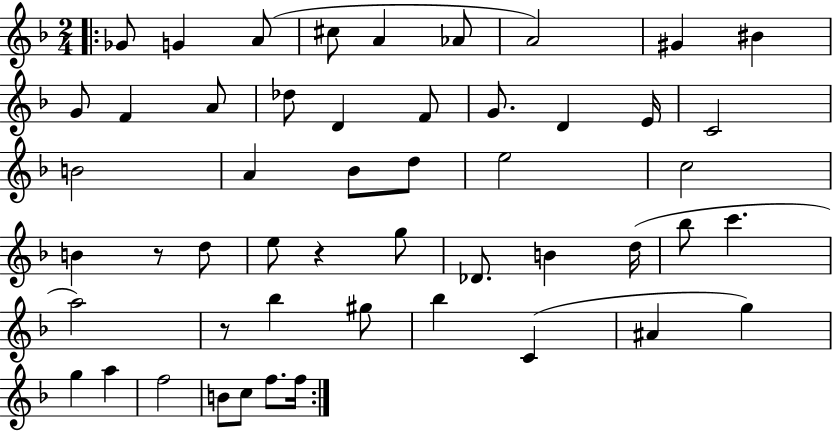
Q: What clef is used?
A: treble